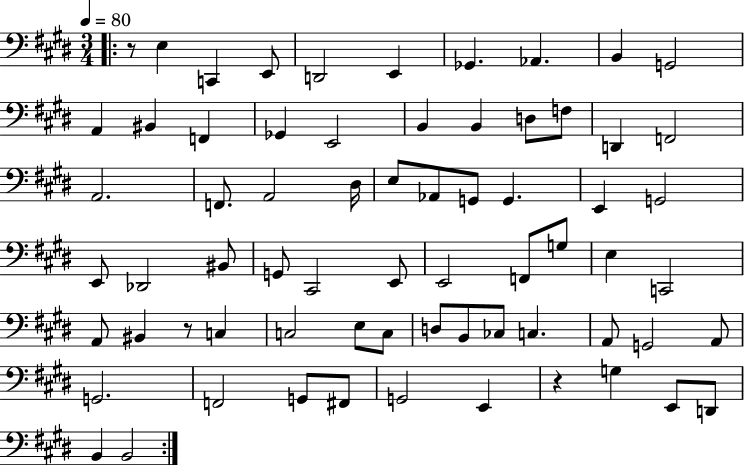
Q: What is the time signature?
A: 3/4